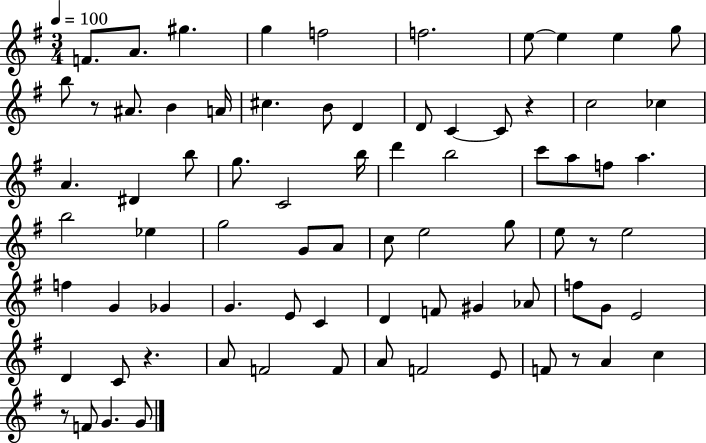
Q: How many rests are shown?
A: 6